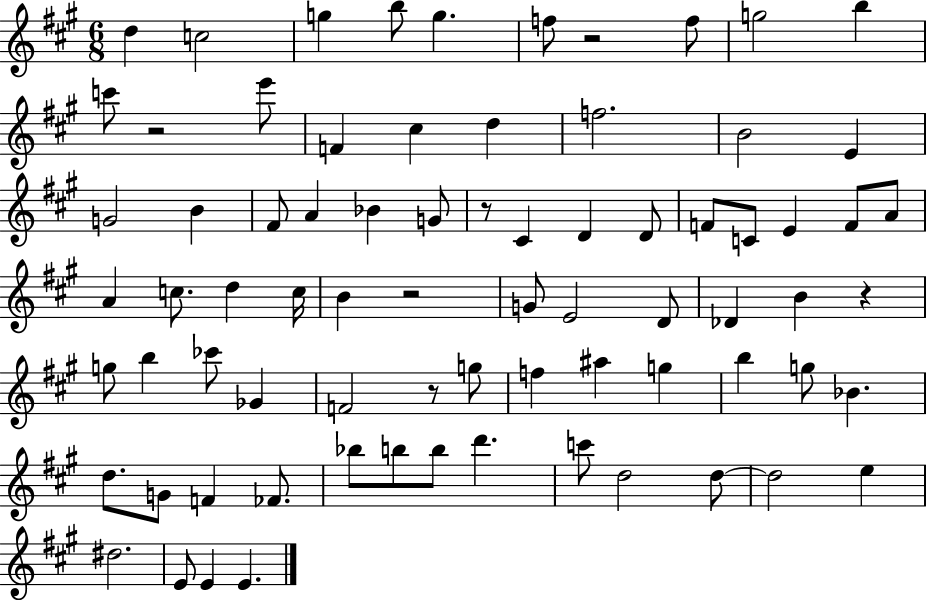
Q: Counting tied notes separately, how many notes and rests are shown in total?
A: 76